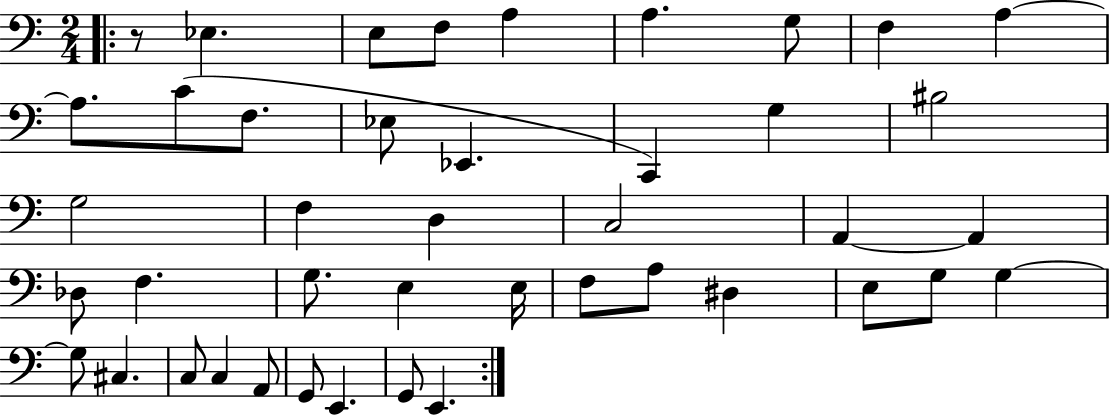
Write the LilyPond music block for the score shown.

{
  \clef bass
  \numericTimeSignature
  \time 2/4
  \key c \major
  \repeat volta 2 { \bar ".|:" r8 ees4. | e8 f8 a4 | a4. g8 | f4 a4~ | \break a8. c'8( f8. | ees8 ees,4. | c,4) g4 | bis2 | \break g2 | f4 d4 | c2 | a,4~ a,4 | \break des8 f4. | g8. e4 e16 | f8 a8 dis4 | e8 g8 g4~ | \break g8 cis4. | c8 c4 a,8 | g,8 e,4. | g,8 e,4. | \break }
}